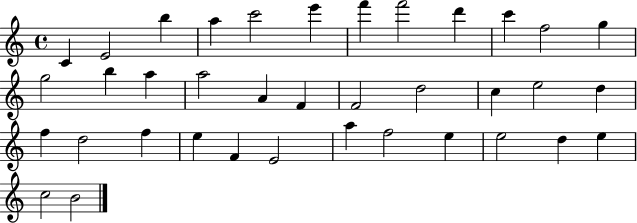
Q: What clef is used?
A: treble